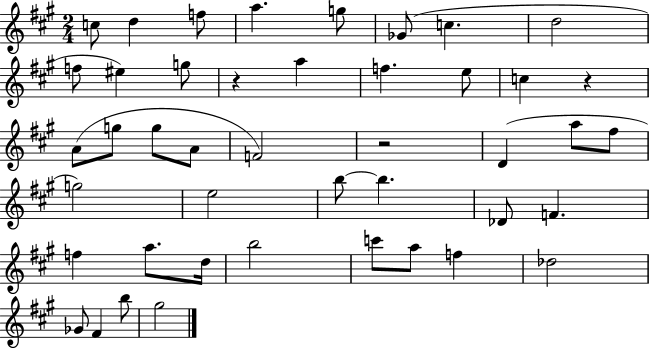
{
  \clef treble
  \numericTimeSignature
  \time 2/4
  \key a \major
  c''8 d''4 f''8 | a''4. g''8 | ges'8( c''4. | d''2 | \break f''8 eis''4) g''8 | r4 a''4 | f''4. e''8 | c''4 r4 | \break a'8( g''8 g''8 a'8 | f'2) | r2 | d'4( a''8 fis''8 | \break g''2) | e''2 | b''8~ b''4. | des'8 f'4. | \break f''4 a''8. d''16 | b''2 | c'''8 a''8 f''4 | des''2 | \break ges'8 fis'4 b''8 | gis''2 | \bar "|."
}